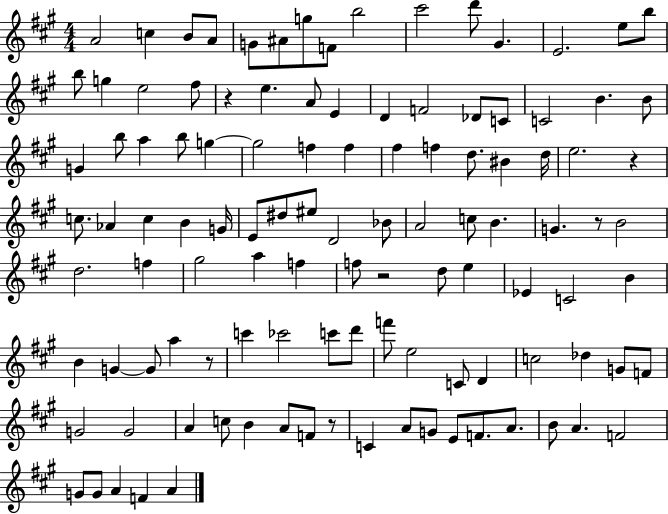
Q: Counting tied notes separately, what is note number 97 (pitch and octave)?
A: F4